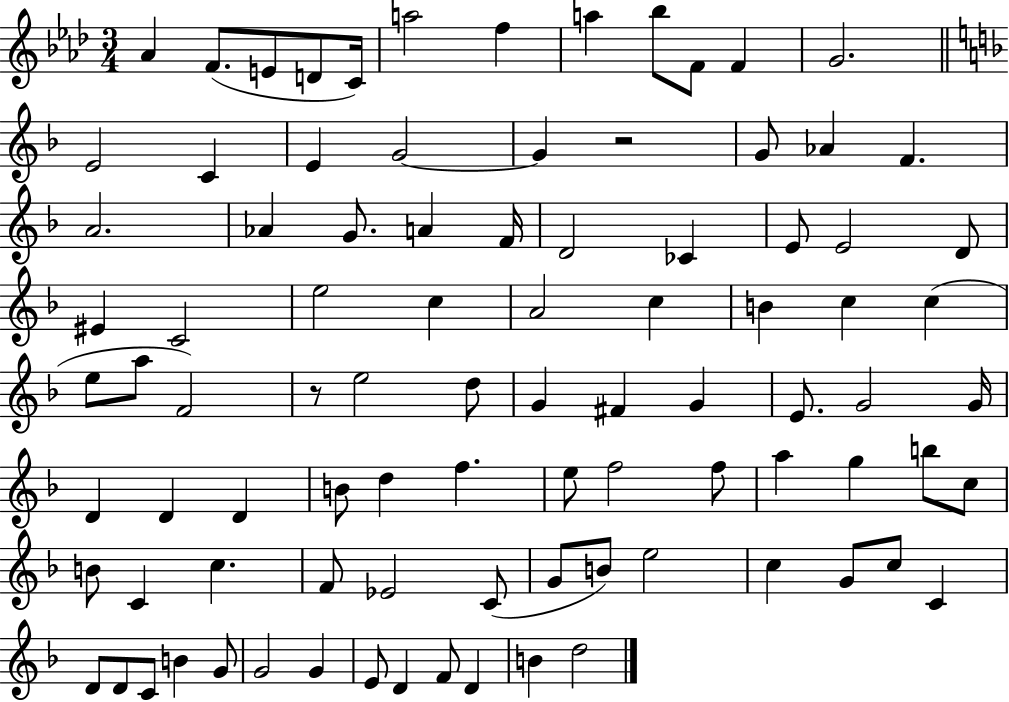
{
  \clef treble
  \numericTimeSignature
  \time 3/4
  \key aes \major
  aes'4 f'8.( e'8 d'8 c'16) | a''2 f''4 | a''4 bes''8 f'8 f'4 | g'2. | \break \bar "||" \break \key f \major e'2 c'4 | e'4 g'2~ | g'4 r2 | g'8 aes'4 f'4. | \break a'2. | aes'4 g'8. a'4 f'16 | d'2 ces'4 | e'8 e'2 d'8 | \break eis'4 c'2 | e''2 c''4 | a'2 c''4 | b'4 c''4 c''4( | \break e''8 a''8 f'2) | r8 e''2 d''8 | g'4 fis'4 g'4 | e'8. g'2 g'16 | \break d'4 d'4 d'4 | b'8 d''4 f''4. | e''8 f''2 f''8 | a''4 g''4 b''8 c''8 | \break b'8 c'4 c''4. | f'8 ees'2 c'8( | g'8 b'8) e''2 | c''4 g'8 c''8 c'4 | \break d'8 d'8 c'8 b'4 g'8 | g'2 g'4 | e'8 d'4 f'8 d'4 | b'4 d''2 | \break \bar "|."
}